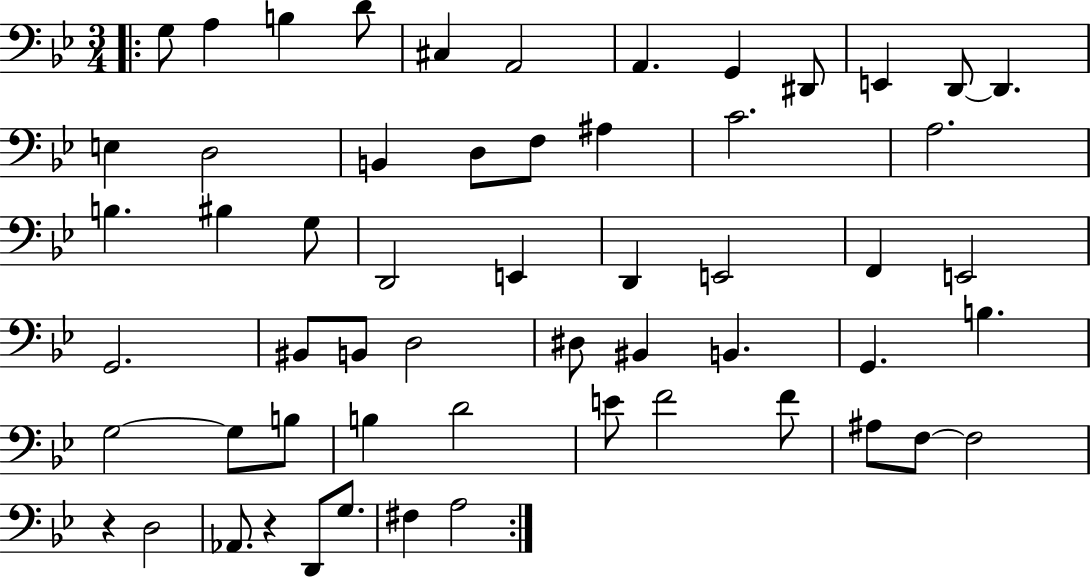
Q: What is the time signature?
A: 3/4